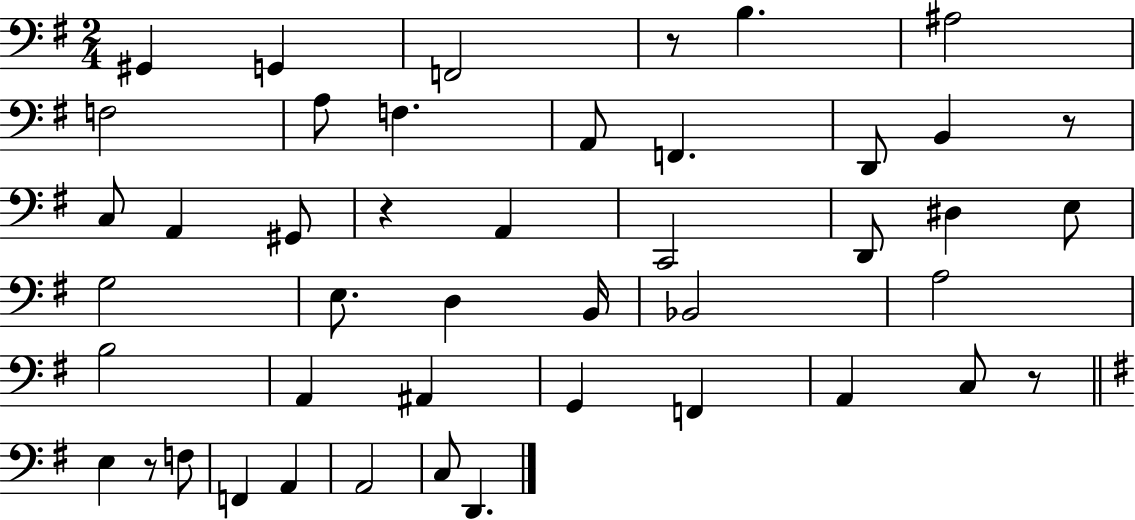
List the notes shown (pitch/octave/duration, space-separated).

G#2/q G2/q F2/h R/e B3/q. A#3/h F3/h A3/e F3/q. A2/e F2/q. D2/e B2/q R/e C3/e A2/q G#2/e R/q A2/q C2/h D2/e D#3/q E3/e G3/h E3/e. D3/q B2/s Bb2/h A3/h B3/h A2/q A#2/q G2/q F2/q A2/q C3/e R/e E3/q R/e F3/e F2/q A2/q A2/h C3/e D2/q.